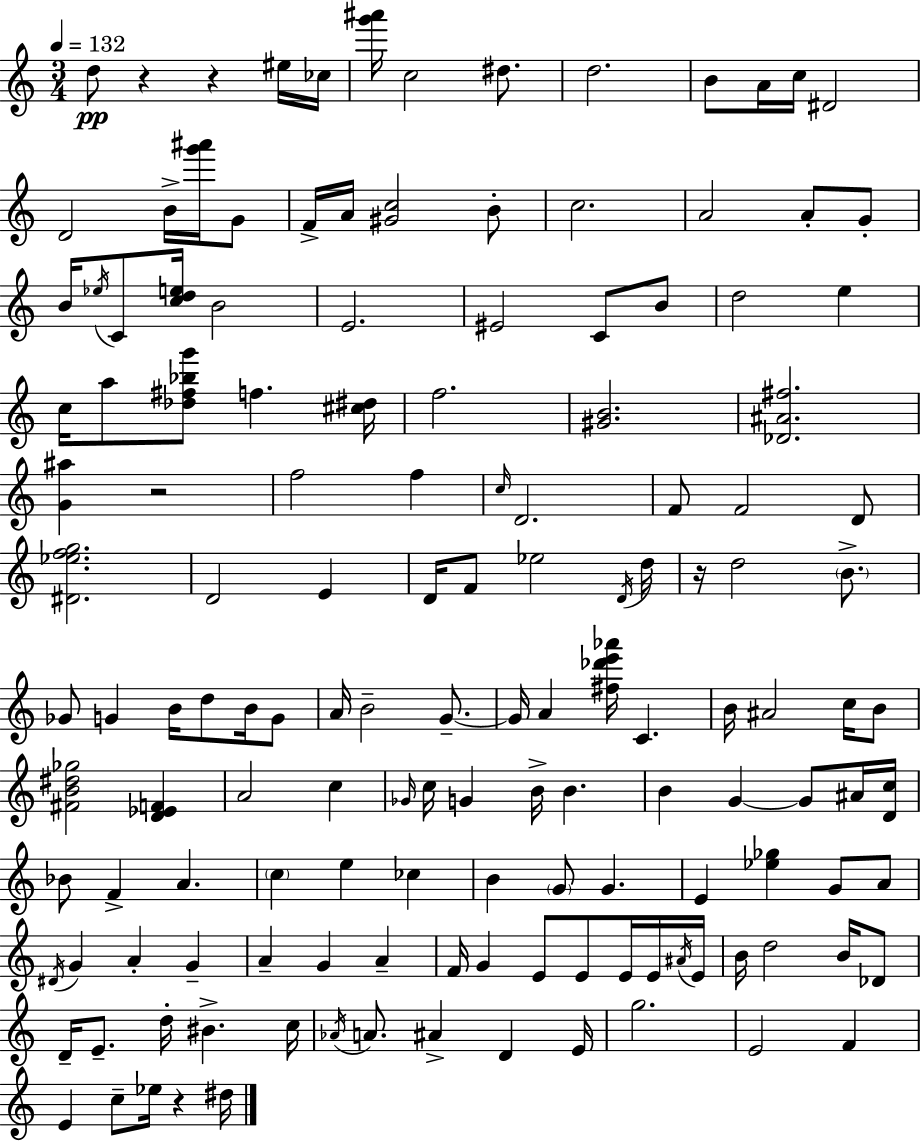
{
  \clef treble
  \numericTimeSignature
  \time 3/4
  \key a \minor
  \tempo 4 = 132
  d''8\pp r4 r4 eis''16 ces''16 | <g''' ais'''>16 c''2 dis''8. | d''2. | b'8 a'16 c''16 dis'2 | \break d'2 b'16-> <g''' ais'''>16 g'8 | f'16-> a'16 <gis' c''>2 b'8-. | c''2. | a'2 a'8-. g'8-. | \break b'16 \acciaccatura { ees''16 } c'8 <c'' d'' e''>16 b'2 | e'2. | eis'2 c'8 b'8 | d''2 e''4 | \break c''16 a''8 <des'' fis'' bes'' g'''>8 f''4. <cis'' dis''>16 | f''2. | <gis' b'>2. | <des' ais' fis''>2. | \break <g' ais''>4 r2 | f''2 f''4 | \grace { c''16 } d'2. | f'8 f'2 d'8 | \break <dis' ees'' f'' g''>2. | d'2 e'4 | d'16 f'8 ees''2 \acciaccatura { d'16 } d''16 | r16 d''2 \parenthesize b'8.-> | \break ges'8 g'4 b'16 d''8 b'16 g'8 | a'16 b'2-- g'8.--~ | g'16 a'4 <fis'' des''' e''' aes'''>16 c'4. | b'16 ais'2 c''16 b'8 | \break <fis' b' dis'' ges''>2 <d' ees' f'>4 | a'2 c''4 | \grace { ges'16 } c''16 g'4 b'16-> b'4. | b'4 g'4~ g'8 ais'16 <d' c''>16 | \break bes'8 f'4-> a'4. | \parenthesize c''4 e''4 ces''4 | b'4 \parenthesize g'8 g'4. | e'4 <ees'' ges''>4 g'8 a'8 | \break \acciaccatura { dis'16 } g'4 a'4-. g'4-- | a'4-- g'4 a'4-- | f'16 g'4 e'8 e'8 e'16 e'16 \acciaccatura { ais'16 } e'16 | b'16 d''2 b'16 des'8 | \break d'16-- e'8.-- d''16-. bis'4.-> c''16 | \acciaccatura { aes'16 } a'8. ais'4-> d'4 e'16 | g''2. | e'2 f'4 | \break e'4 c''8-- ees''16 r4 dis''16 | \bar "|."
}